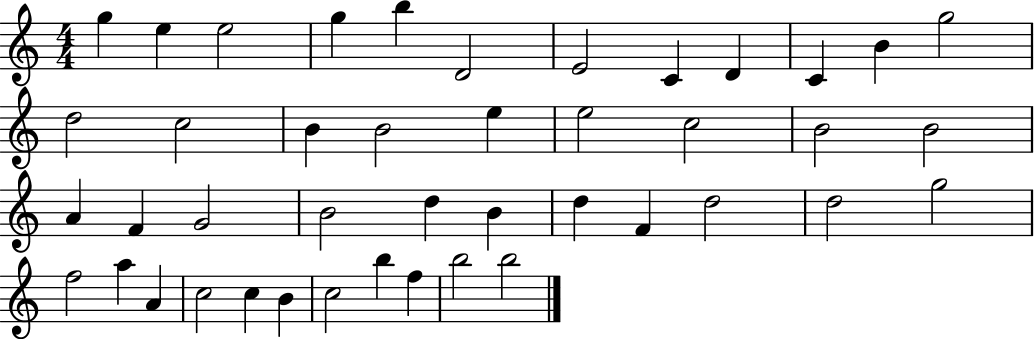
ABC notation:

X:1
T:
M:4/4
L:1/8
K:C
g2 e2 e4 | g2 b2 D4 | E4 C2 D2 | C2 B2 g4 |
d4 c4 | B2 B4 e2 | e4 c4 | B4 B4 |
A2 F2 G4 | B4 d2 B2 | d2 F2 d4 | d4 g4 |
f4 a2 A2 | c4 c2 B2 | c4 b2 f2 | b4 b4 |]